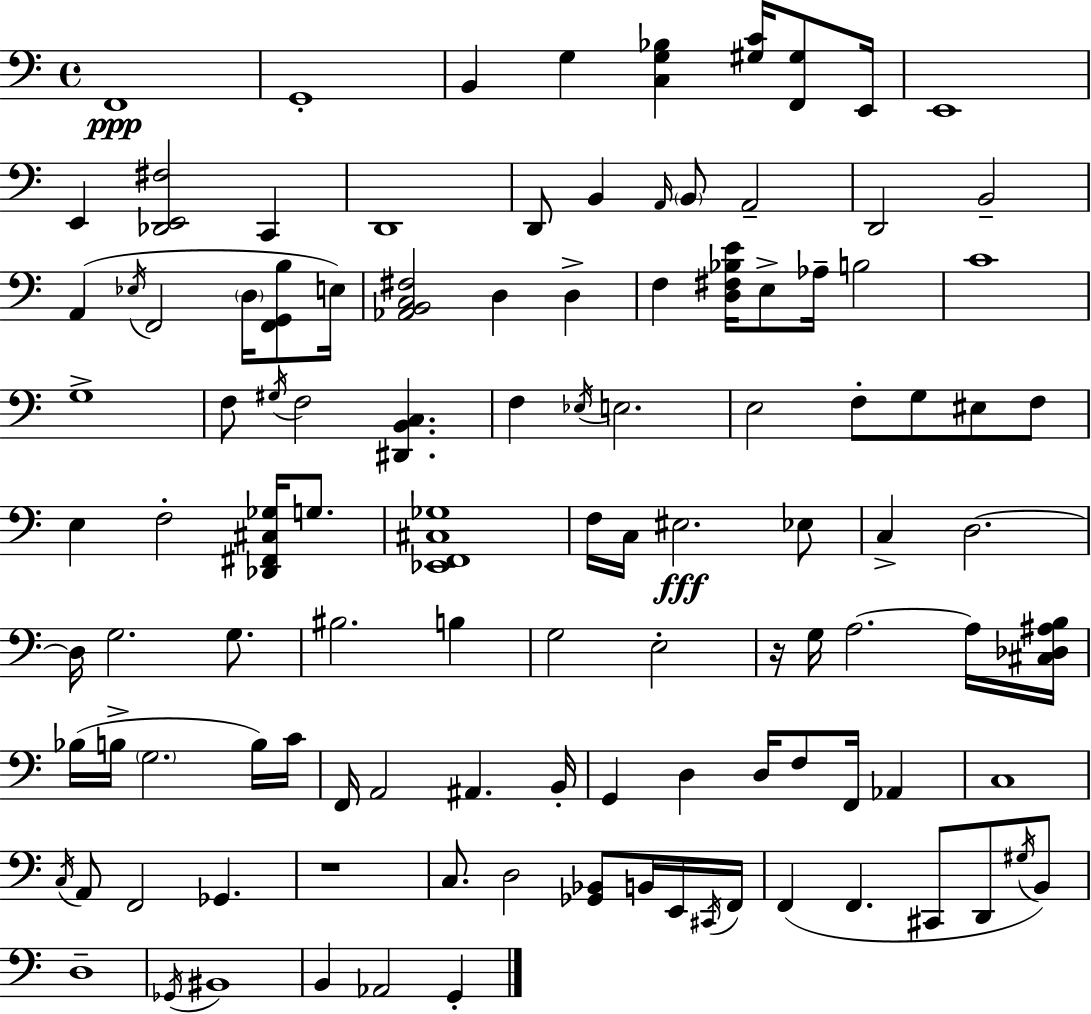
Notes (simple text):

F2/w G2/w B2/q G3/q [C3,G3,Bb3]/q [G#3,C4]/s [F2,G#3]/e E2/s E2/w E2/q [Db2,E2,F#3]/h C2/q D2/w D2/e B2/q {A2/s} B2/e A2/h D2/h B2/h A2/q {Eb3/s} F2/h D3/s [F2,G2,B3]/e E3/s [Ab2,B2,C3,F#3]/h D3/q D3/q F3/q [D3,F#3,Bb3,E4]/s E3/e Ab3/s B3/h C4/w G3/w F3/e {G#3/s} F3/h [D#2,B2,C3]/q. F3/q {Eb3/s} E3/h. E3/h F3/e G3/e E#3/e F3/e E3/q F3/h [Db2,F#2,C#3,Gb3]/s G3/e. [Eb2,F2,C#3,Gb3]/w F3/s C3/s E#3/h. Eb3/e C3/q D3/h. D3/s G3/h. G3/e. B#3/h. B3/q G3/h E3/h R/s G3/s A3/h. A3/s [C#3,Db3,A#3,B3]/s Bb3/s B3/s G3/h. B3/s C4/s F2/s A2/h A#2/q. B2/s G2/q D3/q D3/s F3/e F2/s Ab2/q C3/w {C3/s} A2/e F2/h Gb2/q. R/w C3/e. D3/h [Gb2,Bb2]/e B2/s E2/s {C#2/s} F2/s F2/q F2/q. C#2/e D2/e {G#3/s} B2/e D3/w {Gb2/s} B#2/w B2/q Ab2/h G2/q